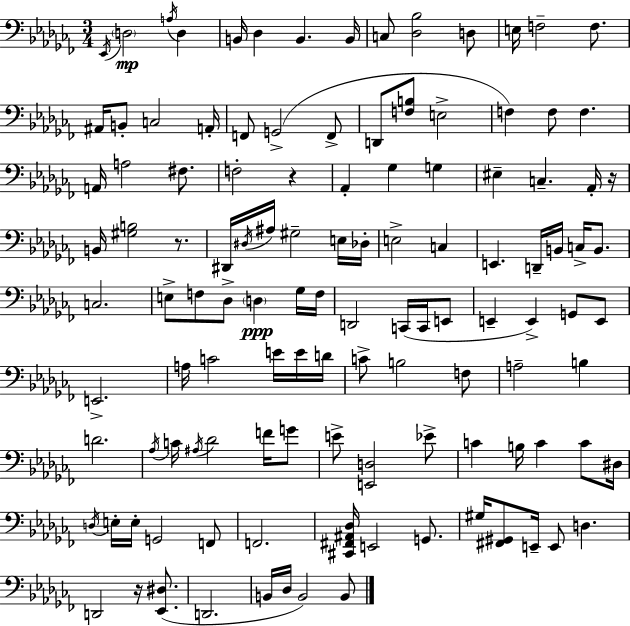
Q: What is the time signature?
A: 3/4